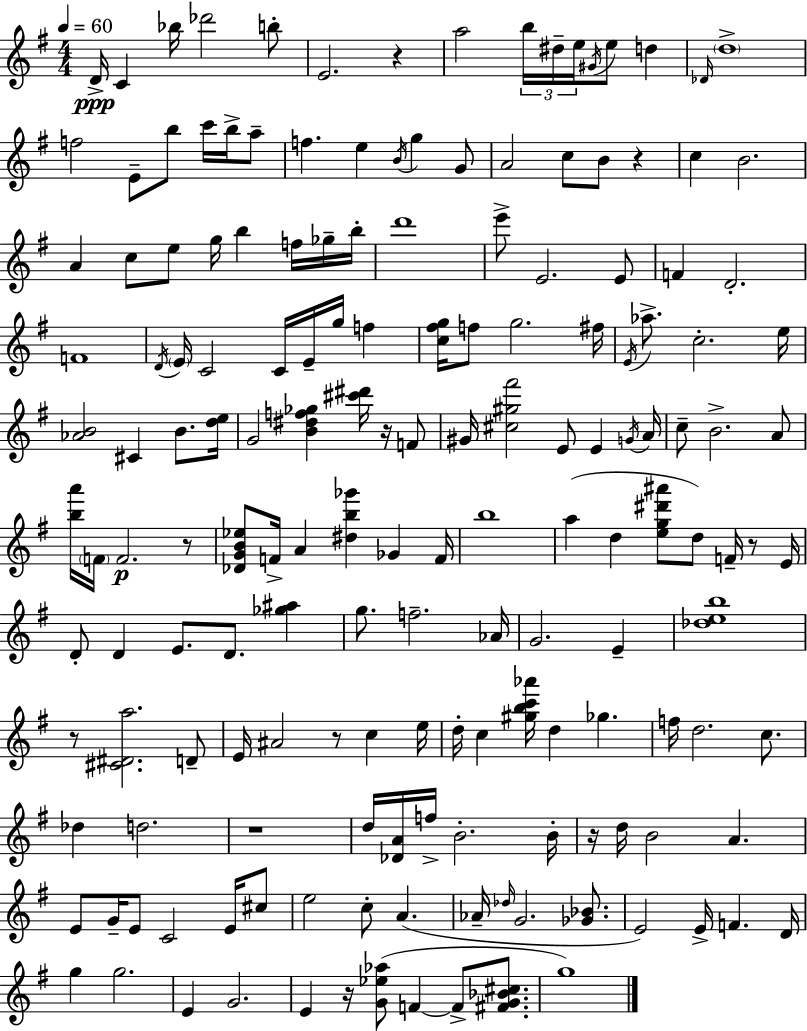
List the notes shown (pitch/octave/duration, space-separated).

D4/s C4/q Bb5/s Db6/h B5/e E4/h. R/q A5/h 3(B5/s D#5/s E5/s) {G#4/s} E5/e D5/q {Db4/s} D5/w F5/h E4/e B5/e C6/s B5/s A5/e F5/q. E5/q {B4/s} G5/q G4/e A4/h C5/e B4/e R/q C5/q B4/h. A4/q C5/e E5/e G5/s B5/q F5/s Gb5/s B5/s D6/w E6/e E4/h. E4/e F4/q D4/h. F4/w {D4/s} E4/s C4/h C4/s E4/s G5/s F5/q [C5,F#5,G5]/s F5/e G5/h. F#5/s {E4/s} Ab5/e. C5/h. E5/s [Ab4,B4]/h C#4/q B4/e. [D5,E5]/s G4/h [B4,D#5,F5,Gb5]/q [C#6,D#6]/s R/s F4/e G#4/s [C#5,G#5,F#6]/h E4/e E4/q {G4/s} A4/s C5/e B4/h. A4/e [B5,A6]/s F4/s F4/h. R/e [Db4,G4,B4,Eb5]/e F4/s A4/q [D#5,B5,Gb6]/q Gb4/q F4/s B5/w A5/q D5/q [E5,G5,D#6,A#6]/e D5/e F4/s R/e E4/s D4/e D4/q E4/e. D4/e. [Gb5,A#5]/q G5/e. F5/h. Ab4/s G4/h. E4/q [Db5,E5,B5]/w R/e [C#4,D#4,A5]/h. D4/e E4/s A#4/h R/e C5/q E5/s D5/s C5/q [G#5,B5,C6,Ab6]/s D5/q Gb5/q. F5/s D5/h. C5/e. Db5/q D5/h. R/w D5/s [Db4,A4]/s F5/s B4/h. B4/s R/s D5/s B4/h A4/q. E4/e G4/s E4/e C4/h E4/s C#5/e E5/h C5/e A4/q. Ab4/s {Db5/s} G4/h. [Gb4,Bb4]/e. E4/h E4/s F4/q. D4/s G5/q G5/h. E4/q G4/h. E4/q R/s [G4,Eb5,Ab5]/e F4/q F4/e [F#4,G4,Bb4,C#5]/e. G5/w